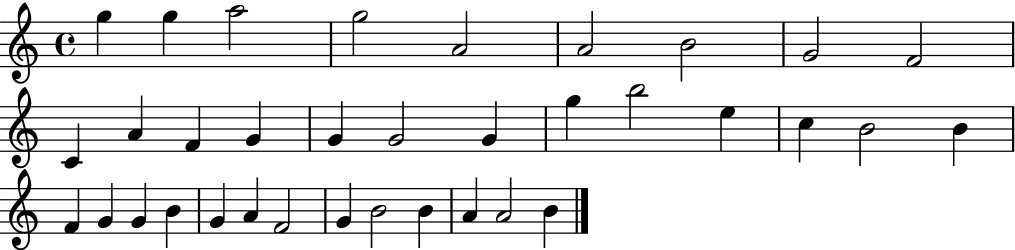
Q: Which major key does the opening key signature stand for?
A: C major